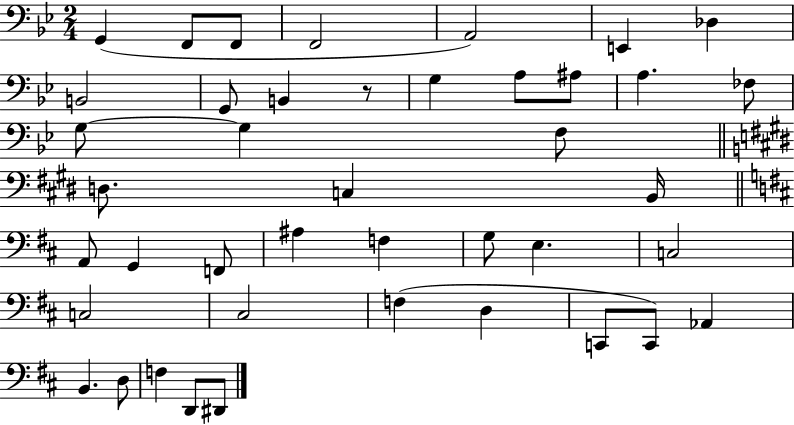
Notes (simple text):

G2/q F2/e F2/e F2/h A2/h E2/q Db3/q B2/h G2/e B2/q R/e G3/q A3/e A#3/e A3/q. Fb3/e G3/e G3/q F3/e D3/e. C3/q B2/s A2/e G2/q F2/e A#3/q F3/q G3/e E3/q. C3/h C3/h C#3/h F3/q D3/q C2/e C2/e Ab2/q B2/q. D3/e F3/q D2/e D#2/e